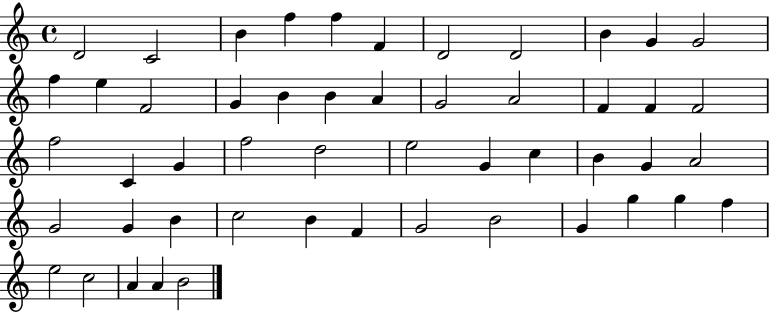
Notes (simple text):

D4/h C4/h B4/q F5/q F5/q F4/q D4/h D4/h B4/q G4/q G4/h F5/q E5/q F4/h G4/q B4/q B4/q A4/q G4/h A4/h F4/q F4/q F4/h F5/h C4/q G4/q F5/h D5/h E5/h G4/q C5/q B4/q G4/q A4/h G4/h G4/q B4/q C5/h B4/q F4/q G4/h B4/h G4/q G5/q G5/q F5/q E5/h C5/h A4/q A4/q B4/h